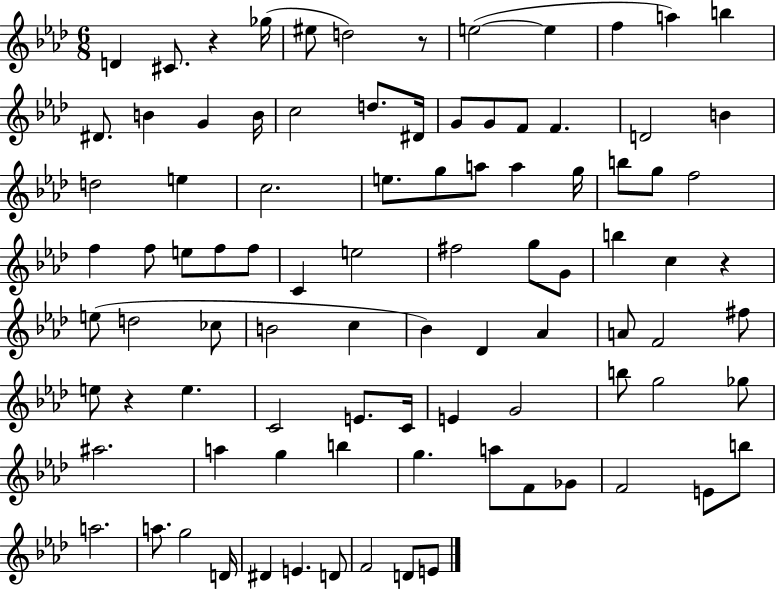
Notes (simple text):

D4/q C#4/e. R/q Gb5/s E#5/e D5/h R/e E5/h E5/q F5/q A5/q B5/q D#4/e. B4/q G4/q B4/s C5/h D5/e. D#4/s G4/e G4/e F4/e F4/q. D4/h B4/q D5/h E5/q C5/h. E5/e. G5/e A5/e A5/q G5/s B5/e G5/e F5/h F5/q F5/e E5/e F5/e F5/e C4/q E5/h F#5/h G5/e G4/e B5/q C5/q R/q E5/e D5/h Cb5/e B4/h C5/q Bb4/q Db4/q Ab4/q A4/e F4/h F#5/e E5/e R/q E5/q. C4/h E4/e. C4/s E4/q G4/h B5/e G5/h Gb5/e A#5/h. A5/q G5/q B5/q G5/q. A5/e F4/e Gb4/e F4/h E4/e B5/e A5/h. A5/e. G5/h D4/s D#4/q E4/q. D4/e F4/h D4/e E4/e